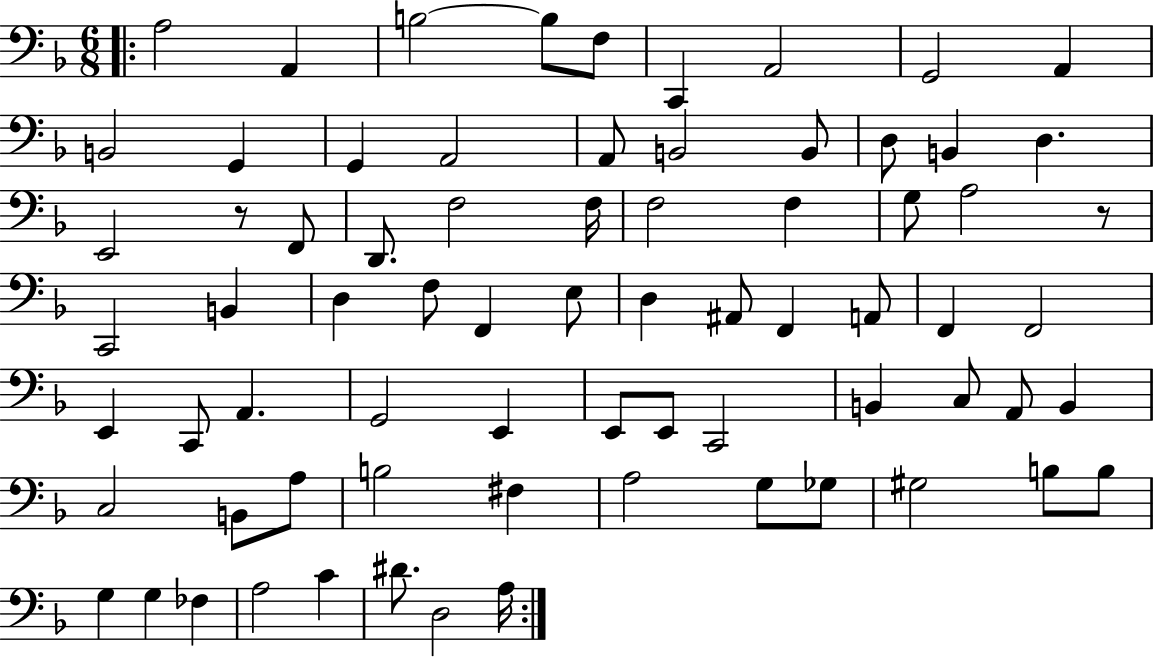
A3/h A2/q B3/h B3/e F3/e C2/q A2/h G2/h A2/q B2/h G2/q G2/q A2/h A2/e B2/h B2/e D3/e B2/q D3/q. E2/h R/e F2/e D2/e. F3/h F3/s F3/h F3/q G3/e A3/h R/e C2/h B2/q D3/q F3/e F2/q E3/e D3/q A#2/e F2/q A2/e F2/q F2/h E2/q C2/e A2/q. G2/h E2/q E2/e E2/e C2/h B2/q C3/e A2/e B2/q C3/h B2/e A3/e B3/h F#3/q A3/h G3/e Gb3/e G#3/h B3/e B3/e G3/q G3/q Fb3/q A3/h C4/q D#4/e. D3/h A3/s